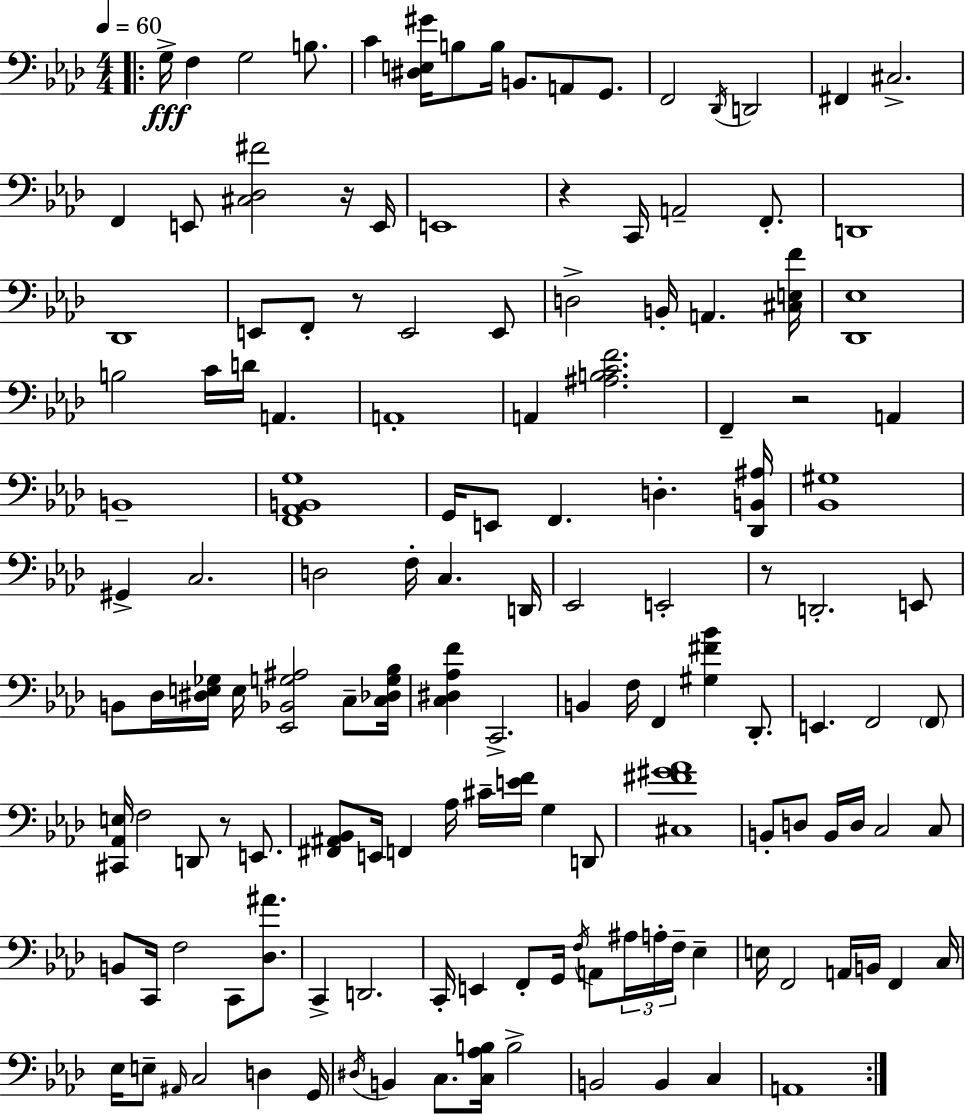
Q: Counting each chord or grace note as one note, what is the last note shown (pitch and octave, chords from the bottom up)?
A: A2